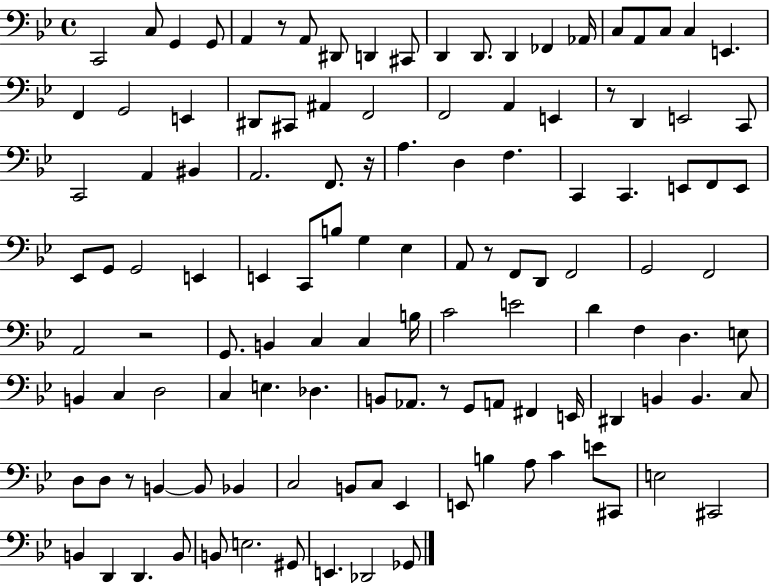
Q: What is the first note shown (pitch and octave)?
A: C2